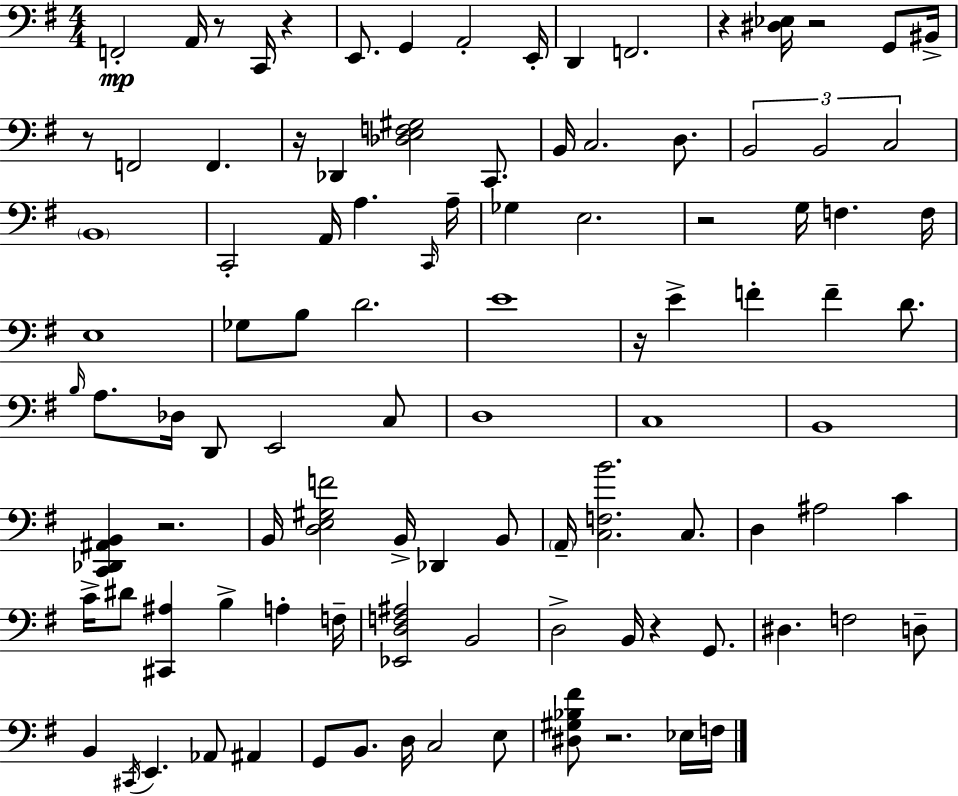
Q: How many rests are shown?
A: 11